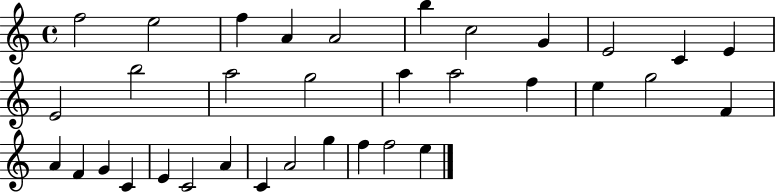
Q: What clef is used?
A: treble